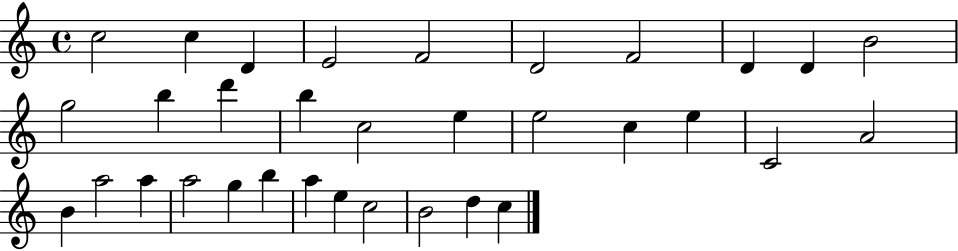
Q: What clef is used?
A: treble